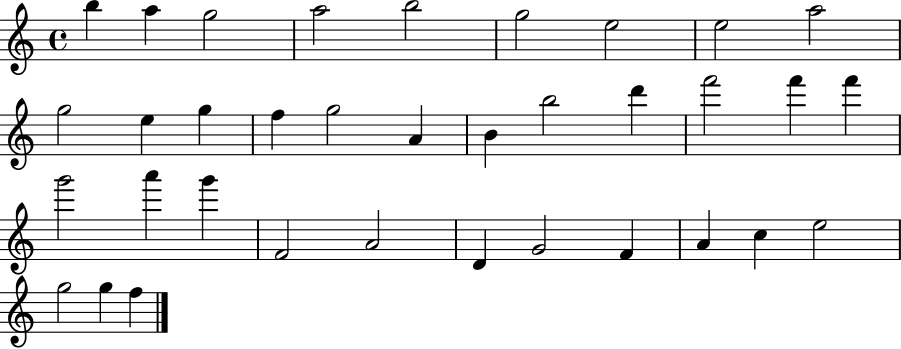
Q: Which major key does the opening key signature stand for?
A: C major